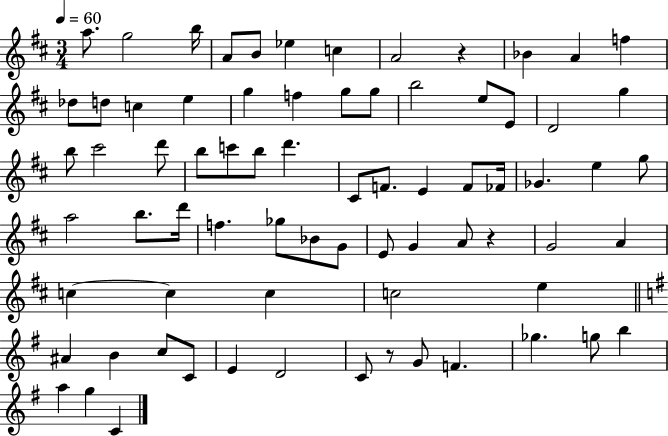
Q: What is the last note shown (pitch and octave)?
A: C4